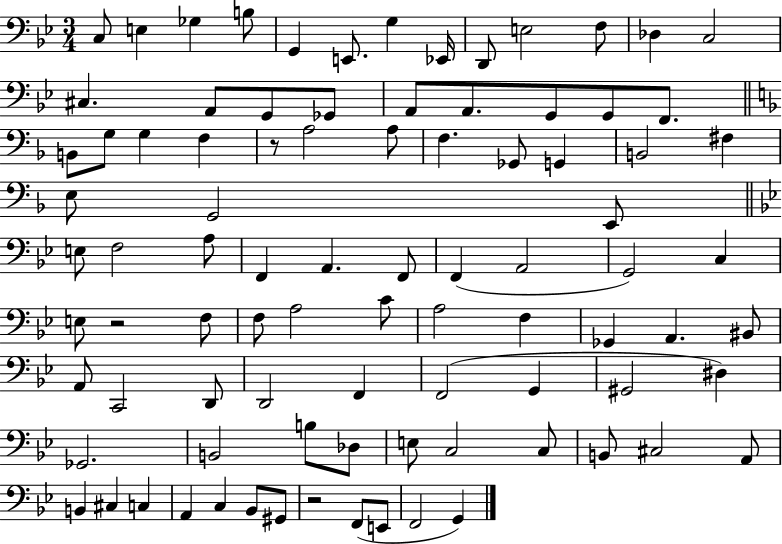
X:1
T:
M:3/4
L:1/8
K:Bb clef=bass
C, =E,2 _G,2 =B, | G,,2 =E,,3/2 G,2 _E,,/2 | D,, =E,4 F, | _D,2 C,4 |
^C,3 A,, G,, _G,, | A,, A,,3/2 G,, G,, F,,3/2 ||
K:Dm clef=bass
=B,, G, G,2 F,2 | z A,4 A, | F,3 _G,, =G,,2 | =B,,4 ^F,2 |
E, G,,4 E,, ||
K:Gm clef=bass
=E, F,4 A, | F,,2 A,,3 F,, | (F,,2 A,,4 | G,,4) C,2 |
=E, z4 F, | F, A,4 C | A,4 F,2 | _G,,2 A,,3 ^B,, |
A,, C,,4 D,, | D,,4 F,,2 | (F,,4 G,,2 | ^G,,4 ^D,2) |
_G,,6 | =B,,4 =B, _D, | =E, C,4 C, | =B,, ^C,4 A,, |
=B,,2 ^C,2 =C,2 | A,,2 C,2 B,, ^G,, | z4 (F,, =E,, | F,,4 G,,2) |]